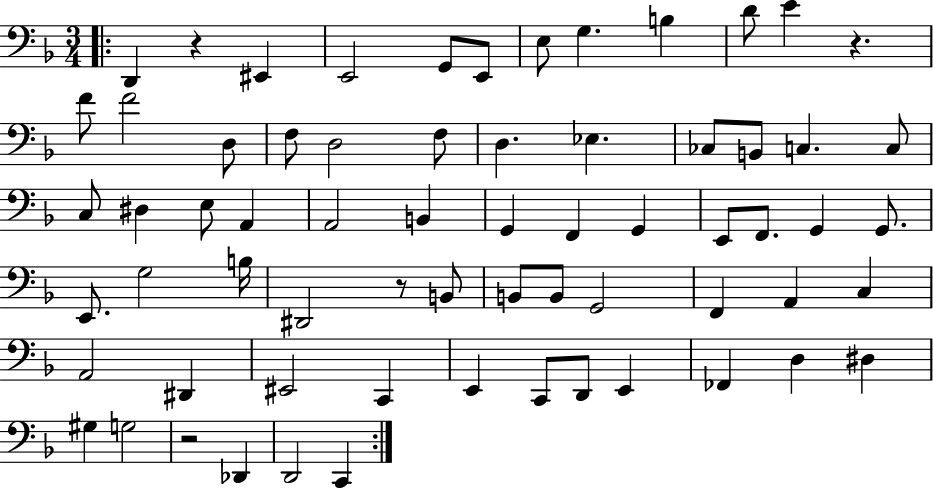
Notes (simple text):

D2/q R/q E#2/q E2/h G2/e E2/e E3/e G3/q. B3/q D4/e E4/q R/q. F4/e F4/h D3/e F3/e D3/h F3/e D3/q. Eb3/q. Cb3/e B2/e C3/q. C3/e C3/e D#3/q E3/e A2/q A2/h B2/q G2/q F2/q G2/q E2/e F2/e. G2/q G2/e. E2/e. G3/h B3/s D#2/h R/e B2/e B2/e B2/e G2/h F2/q A2/q C3/q A2/h D#2/q E#2/h C2/q E2/q C2/e D2/e E2/q Fb2/q D3/q D#3/q G#3/q G3/h R/h Db2/q D2/h C2/q